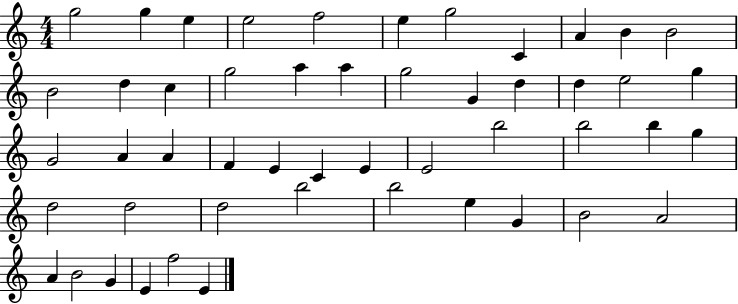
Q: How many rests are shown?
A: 0